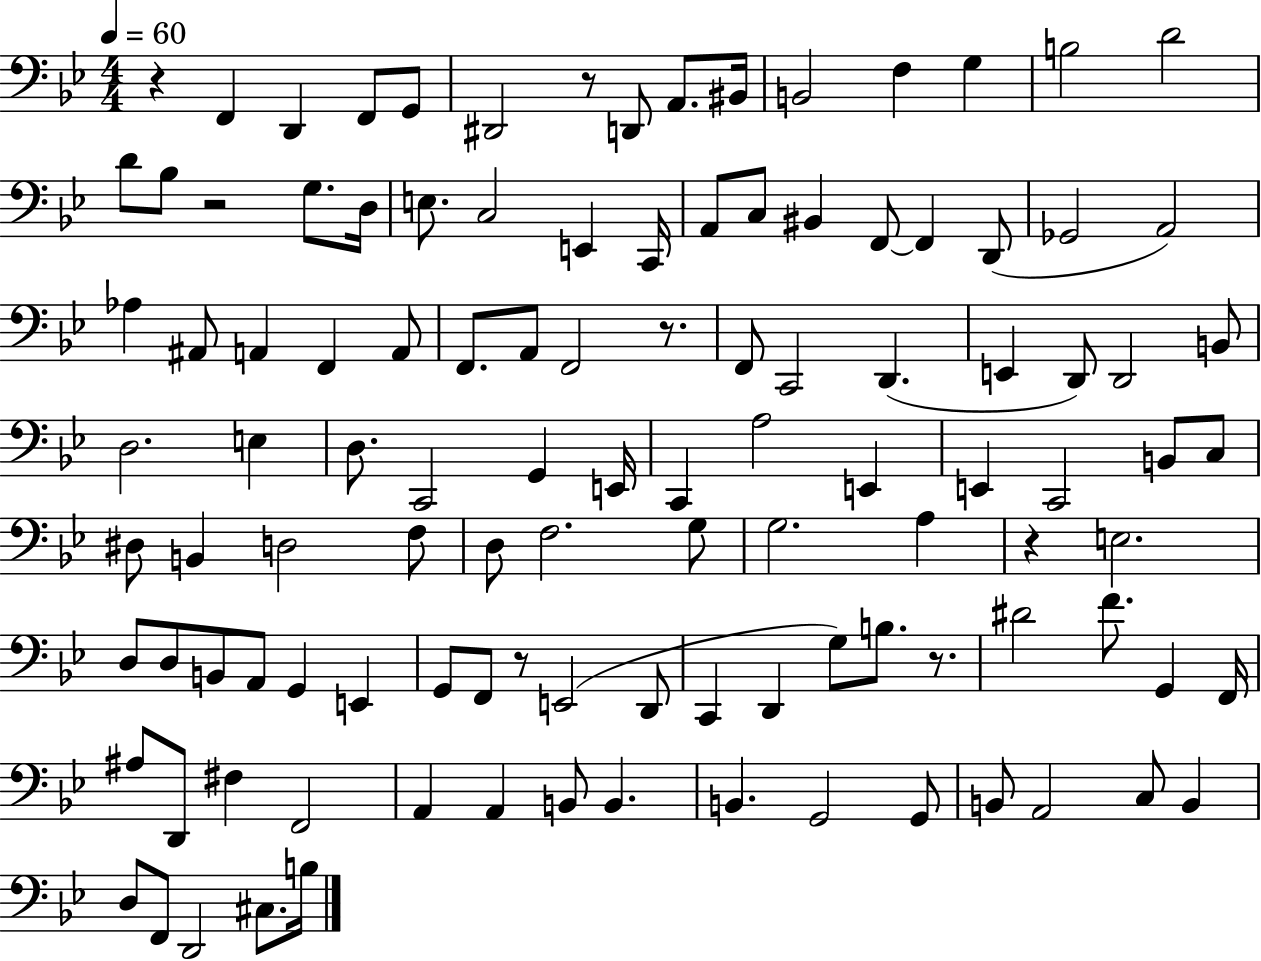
X:1
T:
M:4/4
L:1/8
Q:1/4=60
K:Bb clef=bass
z2 F,,2 D,,2 F,, G,, | ^D,,4 z =D,, A,,3/2 ^B,,/2 | =B,,4 F,2 G,2 | =B,4 D4 |
D B, z4 G,3/2 D,/2 | =E,3/2 C,4 =E,,2 C,,/2 | A,, C, ^B,,2 F,,- F,,2 (D,, | _G,,4 A,,4) |
_A,2 ^A,, =A,,2 F,,2 =A,, | F,,3/2 A,, F,,4 z3/2 | F,, C,,4 (D,,3 | =E,,2 D,,) D,,4 =B,, |
D,6 =E,2 | D,3/2 C,,4 G,,2 =E,,/2 | C,,2 A,4 =E,,2 | =E,,2 C,,4 =B,, C, |
^D, =B,,2 =D,4 F, | D, F,6 G, | G,6 A,2 | z2 =E,6 |
D, D, =B,, A,, G,,2 =E,,2 | G,, F,, z (=E,,4 D,, | C,,2 D,,2 G,) =B,3/2 z3/2 | ^D4 F3/2 G,,2 F,,/2 |
^A, D,, ^F,2 =F,,4 | A,,2 A,,2 =B,, =B,,3 | =B,,3 G,,4 G,, | =B,, A,,4 C, =B,,2 |
D, F,, D,,4 ^C,3/2 =B,/2 |]